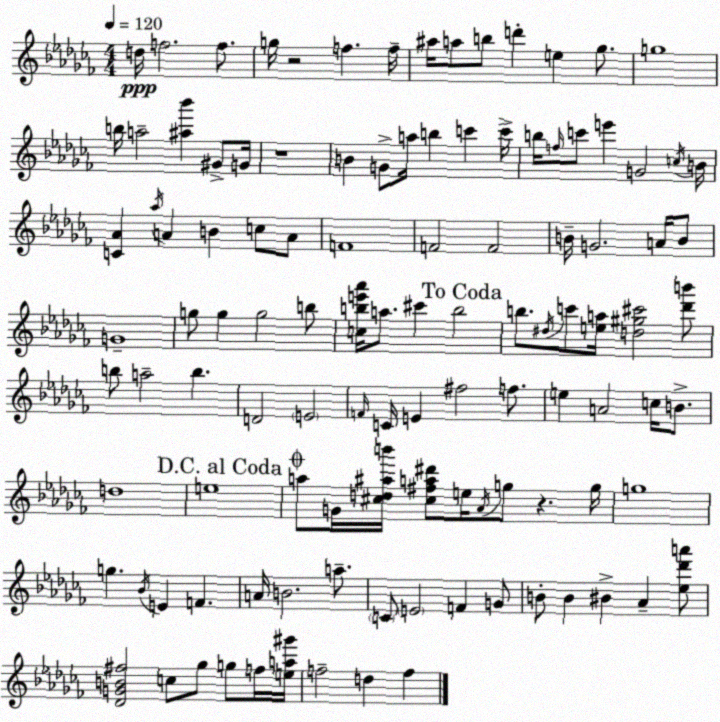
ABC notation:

X:1
T:
M:4/4
L:1/8
Q:1/4=120
K:Abm
!ppp!=d/2 =f6 =f3/2 | =g/2 z4 =f3 !tenuto!=f/2 | ^a/2 =a =b .=d'2 =e2 g3/2 | =g8 |
=b/2 !tenuto!=a4 [^a_b']2 !accent!^G =G/2 | z8 | =B2 !accent!=G =a/2 =b2 =c'2 !accent!=c'/2 | =b/2 {=f/2} =c' =e'2 =G4 {/=c/2} =B/2 |
[=CA]2 {/a/2} =A2 =B2 =c =A | =F8 | =F4 =F4 | !tenuto!=B/2 =G6 =A/2 =B |
!tenuto!=G8 | =g =g2 =g4 =b | [=c=b=e'a']/2 =a3/2 ^c'2 =b4 "^To Coda"| =b3/2 {/^d/2} =c' [=e=a]/2 [=d^g^c']4 [_d'=b'] |
=b !tenuto!=a4 =b3 | =D4 =E4 | {=F/2} =C/2 =E2 ^f4 =f3/2 | =e2 =A4 =c/2 !accent!=B3/2 |
=d8 | =e8 "^D.C. al Coda"| !coda!=a =G/2 [^c=d^a=b']/2 [^c^f=a^d'] =e/2 {/_A/2} =g z3 =g/2 | =g8 |
=g3 {/B/2} =E2 =F3 | =A/2 =B6 !tenuto!=a3/2 | =C =E4 =F2 =G | .=B =B2 !accent!^B2 !tenuto!A2 [ed'=a'] |
[D=G=B^f]4 =c _g =g =f/2 [=e=a^g']/2 | !tenuto!=f4 =d2 =f2 |]